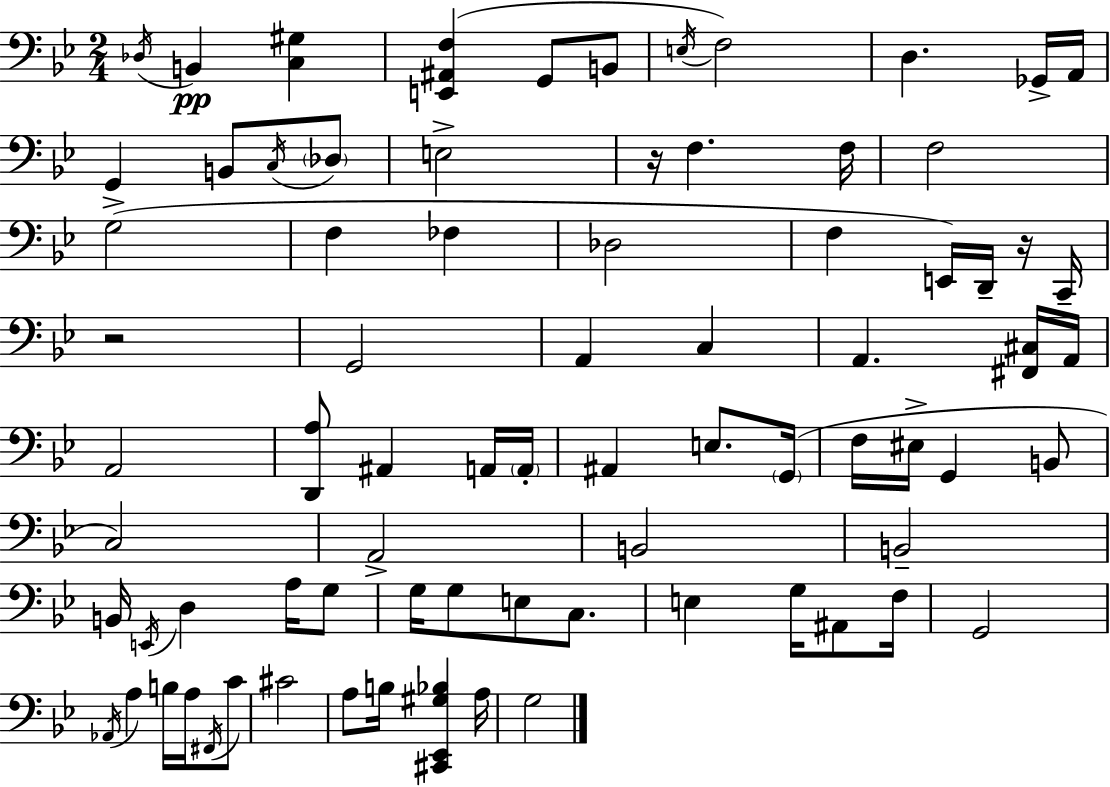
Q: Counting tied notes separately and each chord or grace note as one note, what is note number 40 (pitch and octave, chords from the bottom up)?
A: E3